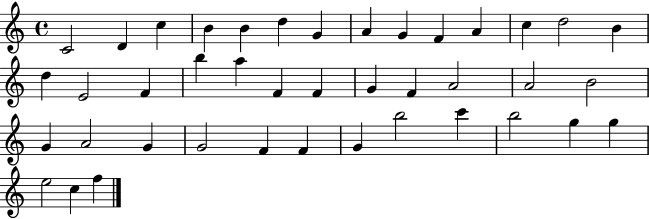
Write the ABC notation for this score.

X:1
T:
M:C
L:1/8
K:C
C4 D2 c2 | B2 B2 d2 G2 | A2 G2 F2 A2 | c2 d4 B2 |
d2 E4 F2 | b2 a2 F2 F2 | G2 F2 A4 | A4 B4 |
G2 A4 G2 | G4 F2 F2 | G2 b4 c'2 | b4 g2 g2 |
e4 c2 f2 |]